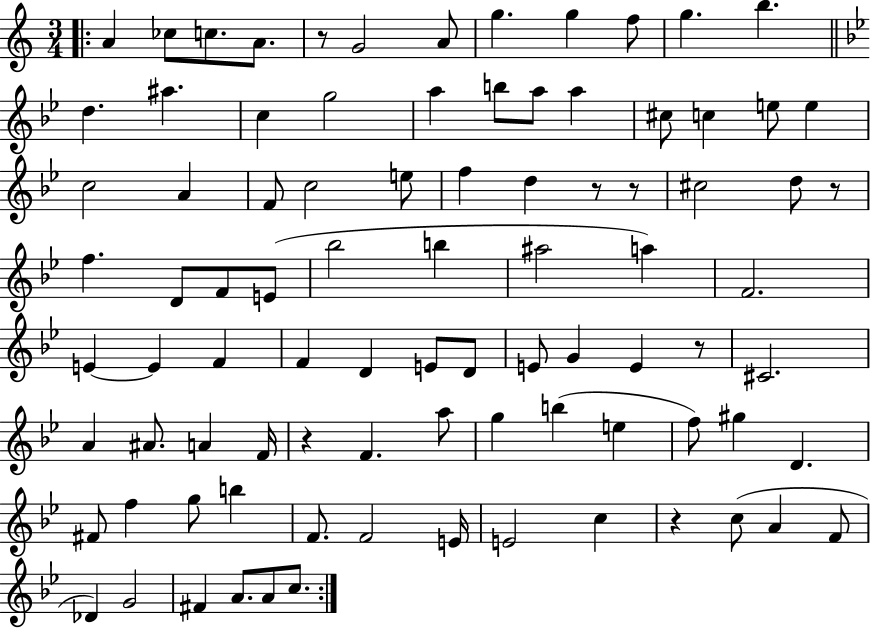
X:1
T:
M:3/4
L:1/8
K:C
|: A2 _c =c3/2 A3/2 | z G4 A | g3 g2 f | g3 b3 ||
K:Gm
d3 ^a3 | c2 g4 | a2 =b a a2 | ^c =c2 =e =e2 |
c4 A2 | F c4 =e | f2 d2 z z | ^c4 d z |
f3 D F (=E | b4 =b2 | ^a4 =a2) | F6 |
=E2- =E2 F2 | F2 D2 =E D | =E G2 =E2 z | ^C6 |
A2 ^A3/2 =A2 F/2 | z2 F3 a | g2 (=b2 =e2 | f) ^g2 D3 |
^F =f2 g =b2 | F3/2 F4 =E/2 | =E4 c2 | z2 (c A2 F |
_D2) G4 | ^F2 A3/2 A c3/2 :|